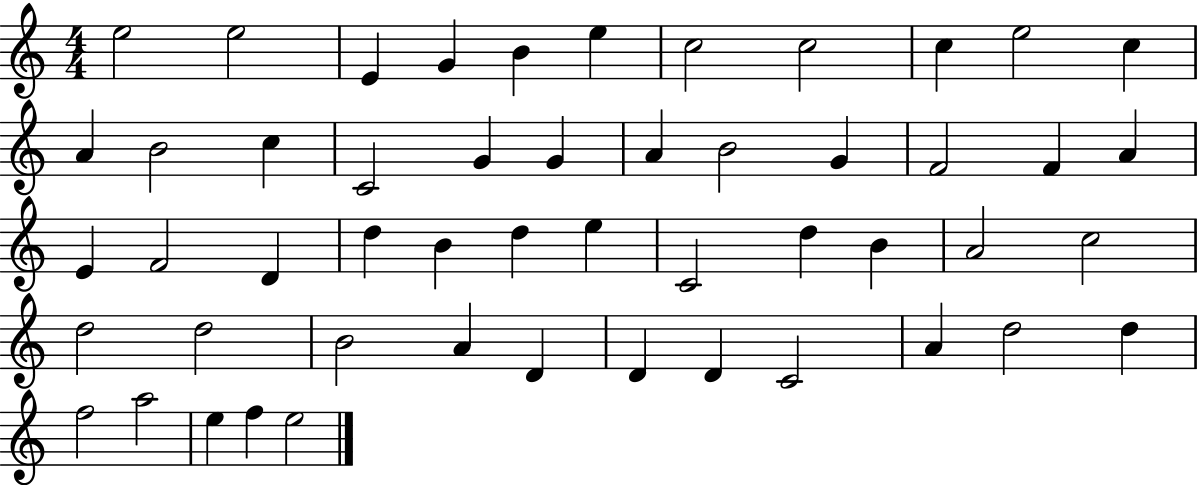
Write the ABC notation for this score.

X:1
T:
M:4/4
L:1/8
K:C
e4 e4 | E2 G2 B2 e2 | c4 c4 | c2 e4 c2 |
A2 B4 c2 | C4 G2 G2 | A2 B4 G2 | F4 F2 A2 |
E2 F4 D2 | d2 B2 d2 e2 | C4 d2 B2 | A4 c4 |
d4 d4 | B4 A2 D2 | D2 D2 C4 | A2 d4 d2 |
f4 a4 | e2 f2 e4 |]